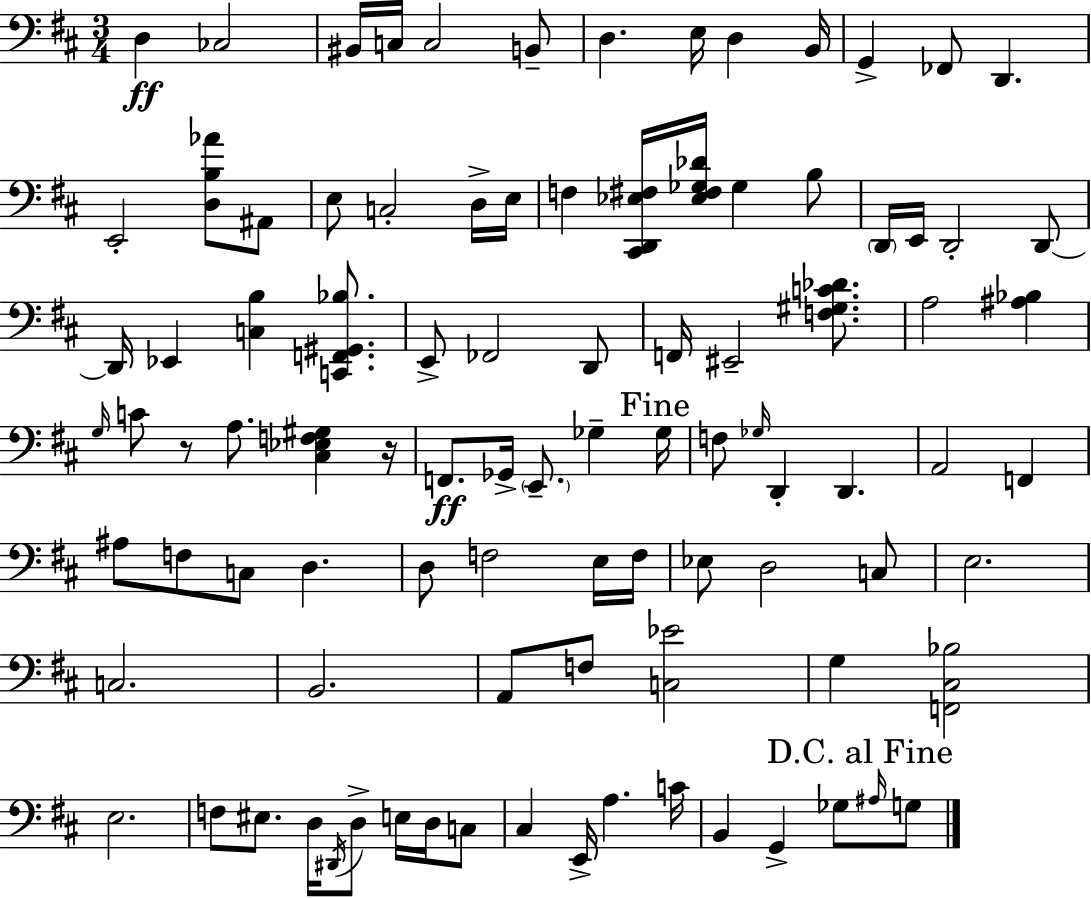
{
  \clef bass
  \numericTimeSignature
  \time 3/4
  \key d \major
  d4\ff ces2 | bis,16 c16 c2 b,8-- | d4. e16 d4 b,16 | g,4-> fes,8 d,4. | \break e,2-. <d b aes'>8 ais,8 | e8 c2-. d16-> e16 | f4 <cis, d, ees fis>16 <ees fis ges des'>16 ges4 b8 | \parenthesize d,16 e,16 d,2-. d,8~ | \break d,16 ees,4 <c b>4 <c, f, gis, bes>8. | e,8-> fes,2 d,8 | f,16 eis,2-- <f gis c' des'>8. | a2 <ais bes>4 | \break \grace { g16 } c'8 r8 a8. <cis ees f gis>4 r16 | f,8.\ff ges,16-> \parenthesize e,8.-- ges4-- ges16 | \once \override Score.RehearsalMark.break-visibility = #begin-of-line-invisible \once \override Score.RehearsalMark.self-alignment-X = #RIGHT \mark "Fine" f8 \grace { ges16 } d,4-. d,4. | a,2 f,4 | \break ais8 f8 c8 d4. | d8 f2 e16 f16 | ees8 d2 c8 | e2. | \break c2. | b,2. | a,8 f8 <c ees'>2 | g4 <f, cis bes>2 | \break e2. | f8 eis8. d16 \acciaccatura { dis,16 } d8-> e16 d16 c8 | cis4 e,16-> a4. c'16 | b,4 g,4-> ges8 \grace { ais16 } g8 | \break \once \override Score.RehearsalMark.break-visibility = #begin-of-line-invisible \once \override Score.RehearsalMark.self-alignment-X = #RIGHT \mark "D.C. al Fine" \bar "|."
}